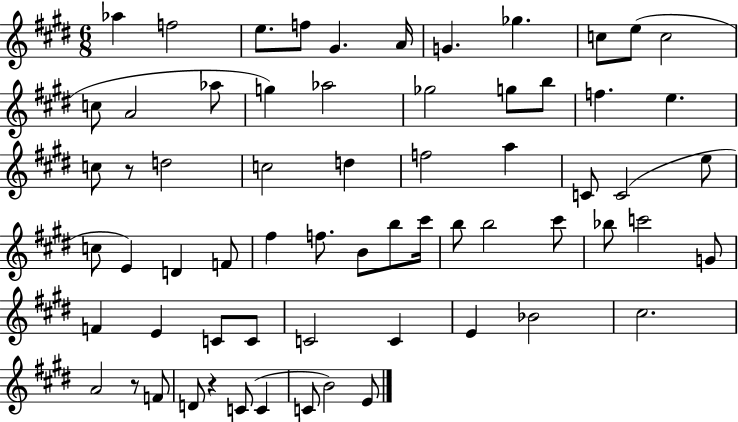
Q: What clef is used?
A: treble